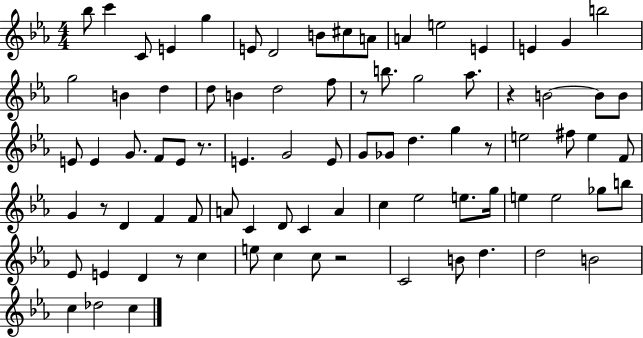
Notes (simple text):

Bb5/e C6/q C4/e E4/q G5/q E4/e D4/h B4/e C#5/e A4/e A4/q E5/h E4/q E4/q G4/q B5/h G5/h B4/q D5/q D5/e B4/q D5/h F5/e R/e B5/e. G5/h Ab5/e. R/q B4/h B4/e B4/e E4/e E4/q G4/e. F4/e E4/e R/e. E4/q. G4/h E4/e G4/e Gb4/e D5/q. G5/q R/e E5/h F#5/e E5/q F4/e G4/q R/e D4/q F4/q F4/e A4/e C4/q D4/e C4/q A4/q C5/q Eb5/h E5/e. G5/s E5/q E5/h Gb5/e B5/e Eb4/e E4/q D4/q R/e C5/q E5/e C5/q C5/e R/h C4/h B4/e D5/q. D5/h B4/h C5/q Db5/h C5/q